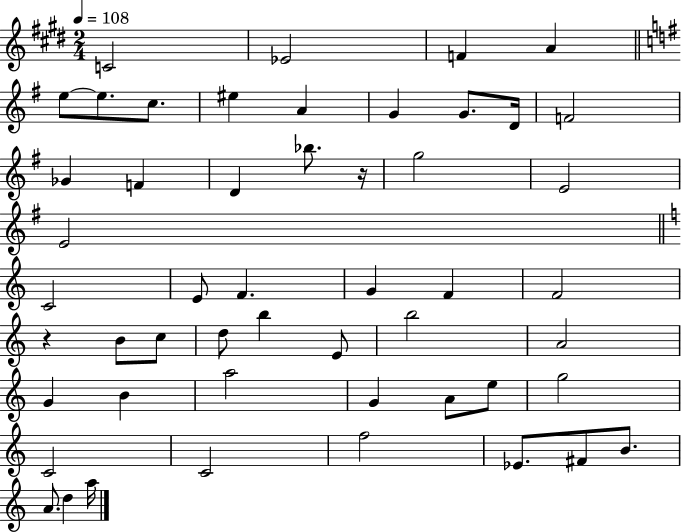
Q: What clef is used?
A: treble